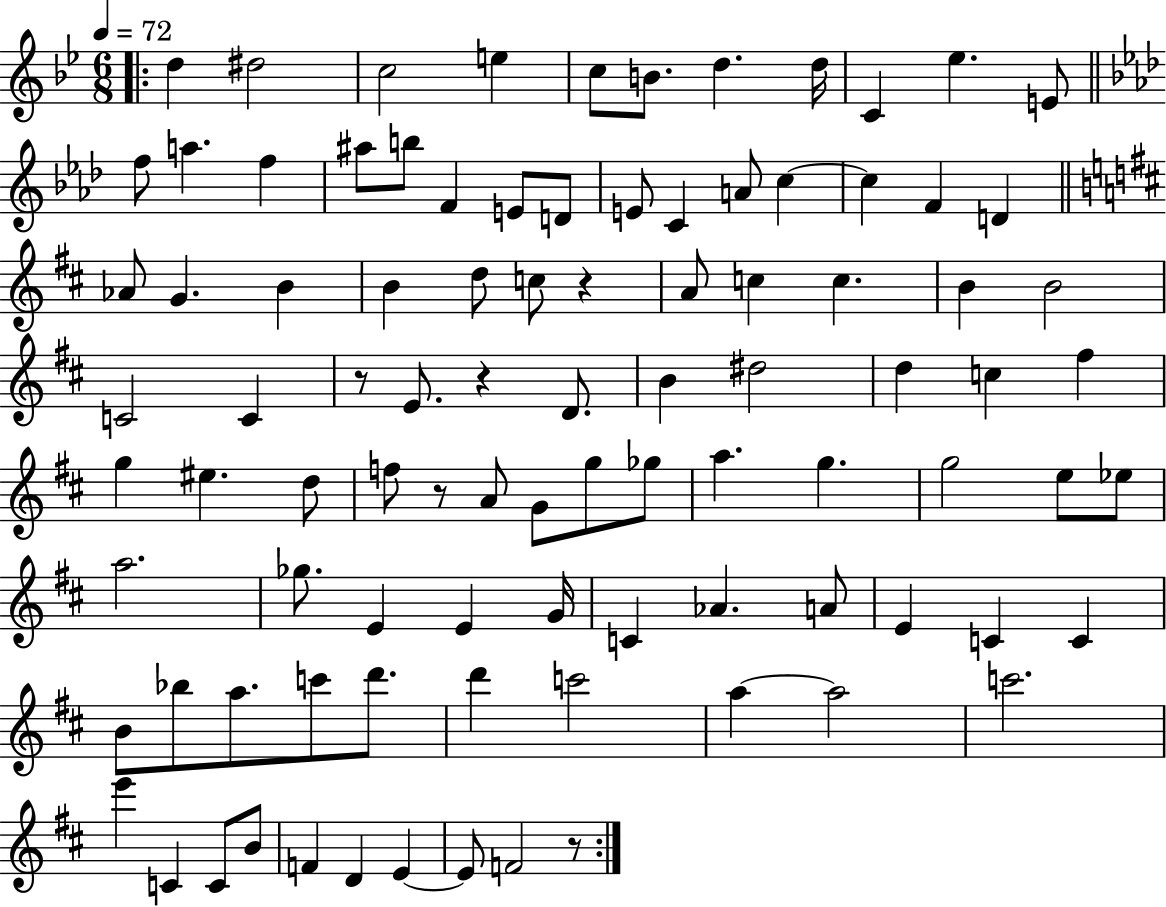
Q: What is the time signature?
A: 6/8